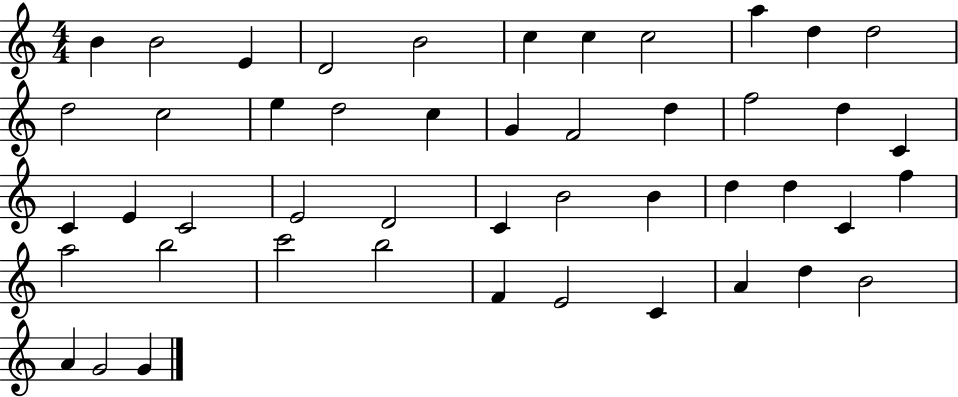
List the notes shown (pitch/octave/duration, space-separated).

B4/q B4/h E4/q D4/h B4/h C5/q C5/q C5/h A5/q D5/q D5/h D5/h C5/h E5/q D5/h C5/q G4/q F4/h D5/q F5/h D5/q C4/q C4/q E4/q C4/h E4/h D4/h C4/q B4/h B4/q D5/q D5/q C4/q F5/q A5/h B5/h C6/h B5/h F4/q E4/h C4/q A4/q D5/q B4/h A4/q G4/h G4/q